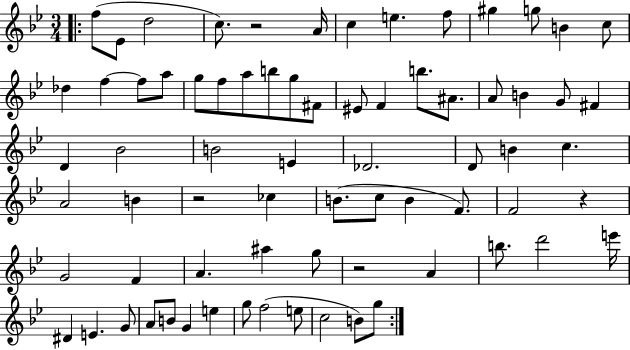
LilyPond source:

{
  \clef treble
  \numericTimeSignature
  \time 3/4
  \key bes \major
  \repeat volta 2 { \bar ".|:" f''8( ees'8 d''2 | c''8.) r2 a'16 | c''4 e''4. f''8 | gis''4 g''8 b'4 c''8 | \break des''4 f''4~ f''8 a''8 | g''8 f''8 a''8 b''8 g''8 fis'8 | eis'8 f'4 b''8. ais'8. | a'8 b'4 g'8 fis'4 | \break d'4 bes'2 | b'2 e'4 | des'2. | d'8 b'4 c''4. | \break a'2 b'4 | r2 ces''4 | b'8.( c''8 b'4 f'8.) | f'2 r4 | \break g'2 f'4 | a'4. ais''4 g''8 | r2 a'4 | b''8. d'''2 e'''16 | \break dis'4 e'4. g'8 | a'8 b'8 g'4 e''4 | g''8 f''2( e''8 | c''2 b'8) g''8 | \break }
}